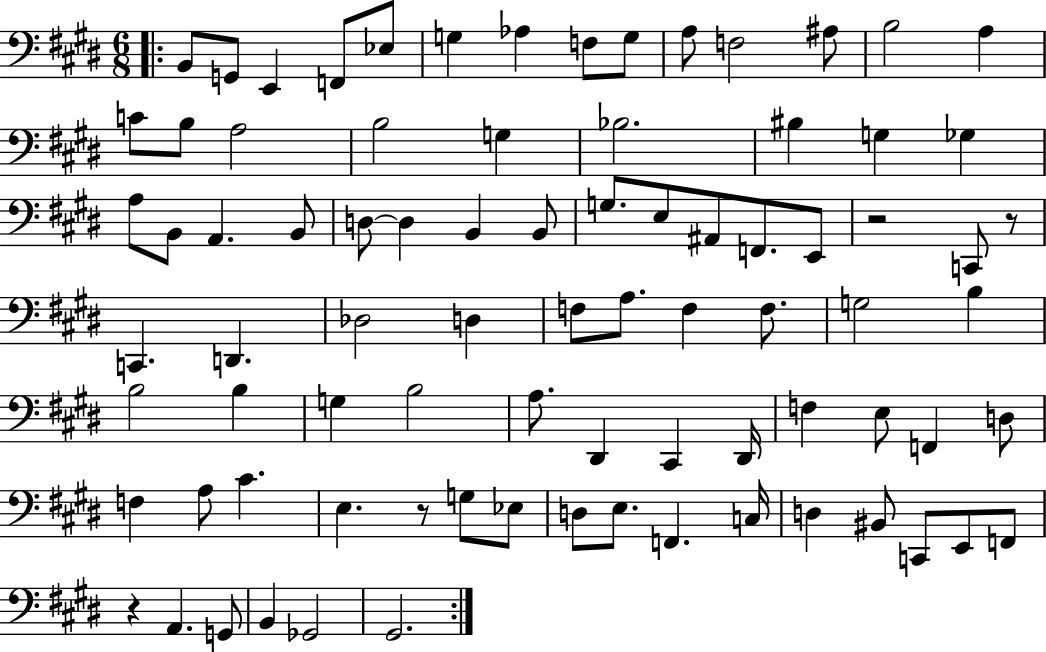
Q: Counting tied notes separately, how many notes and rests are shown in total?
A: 83